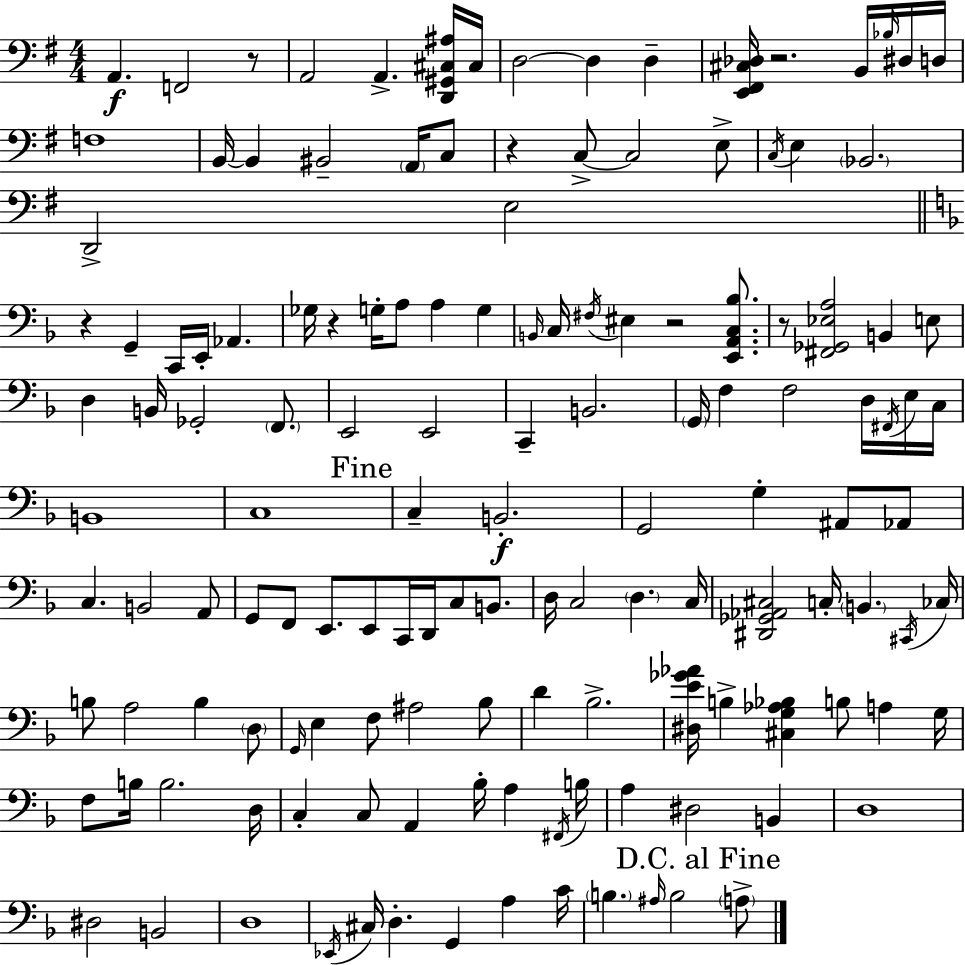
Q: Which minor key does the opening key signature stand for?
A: E minor